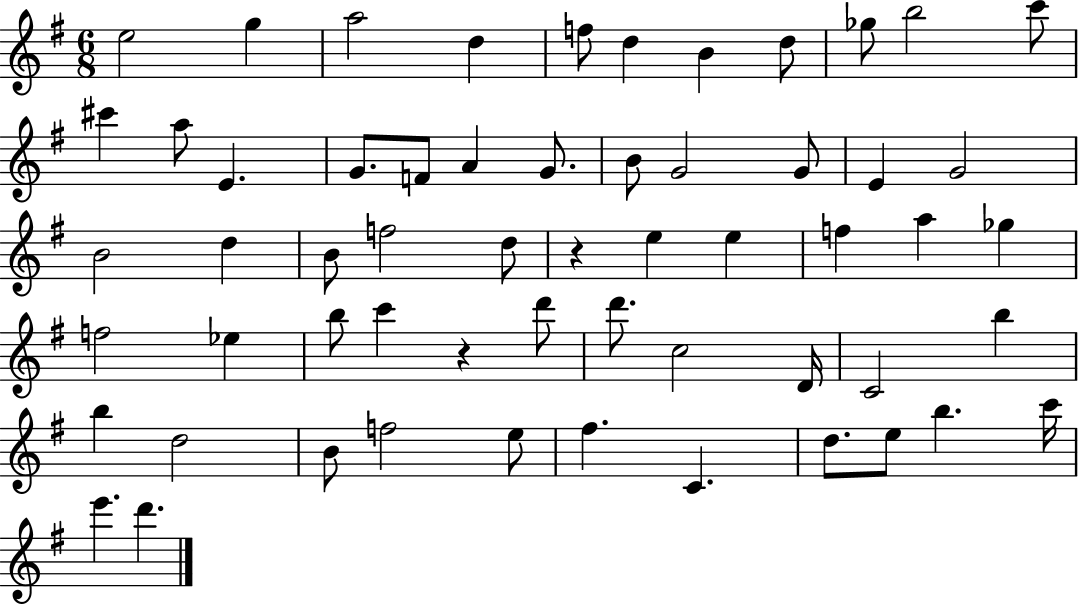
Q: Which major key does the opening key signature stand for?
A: G major